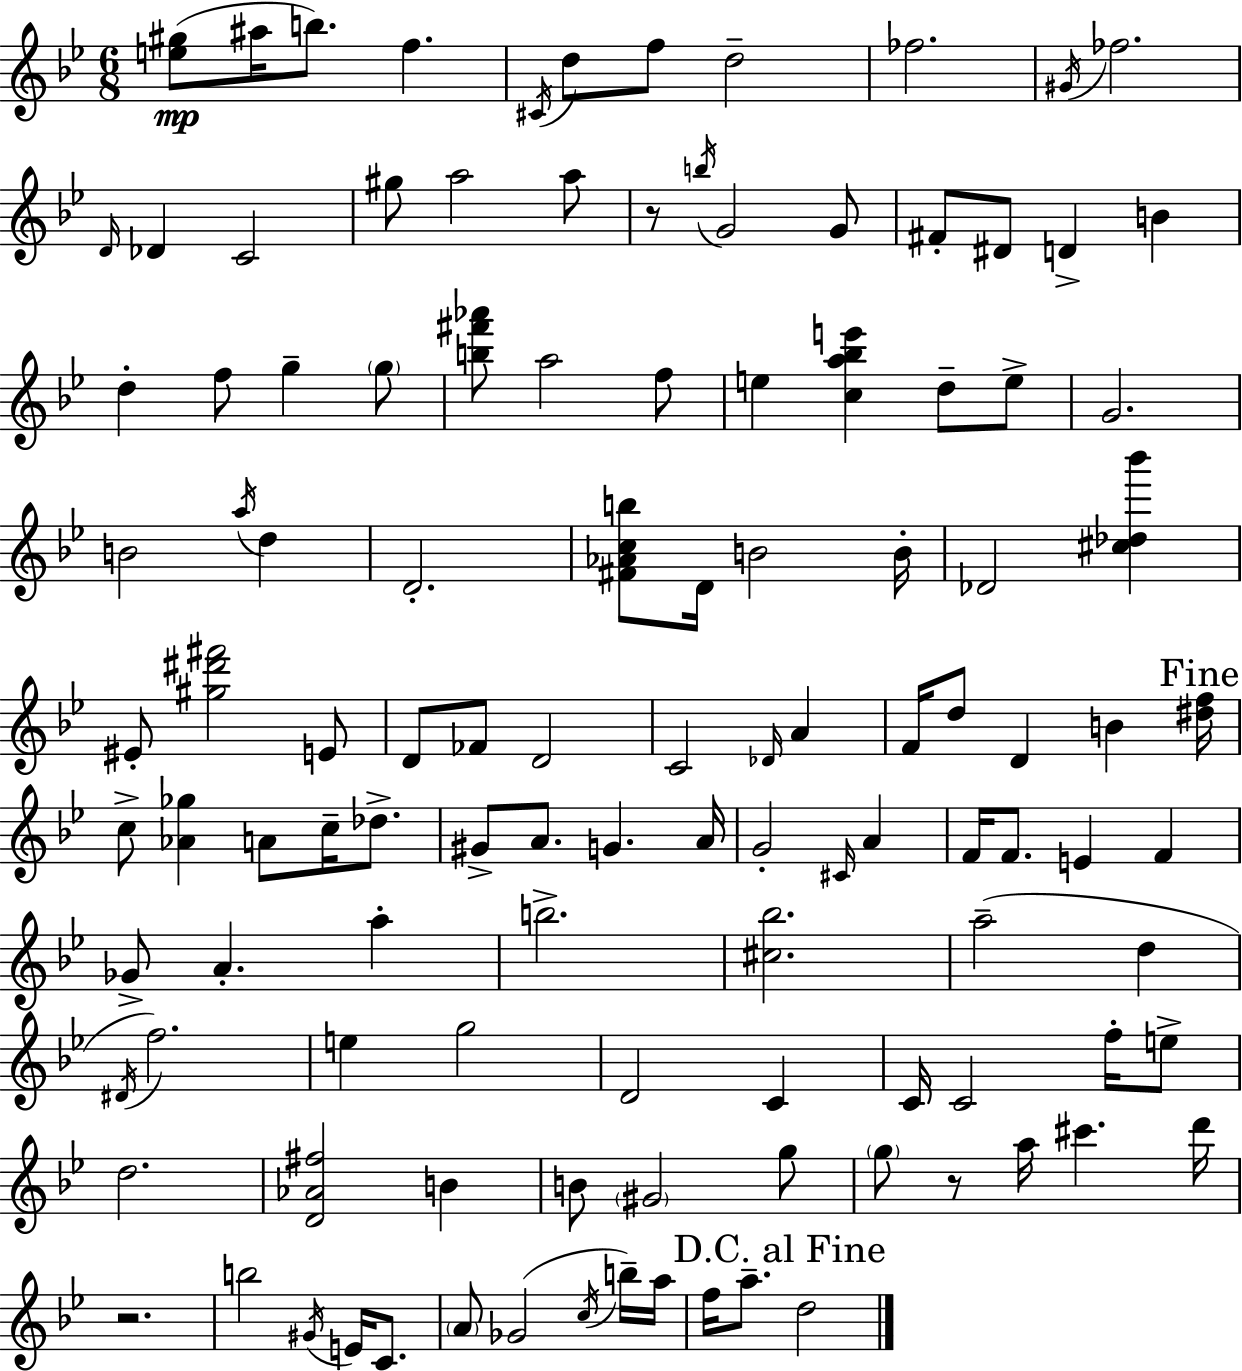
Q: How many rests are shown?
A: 3